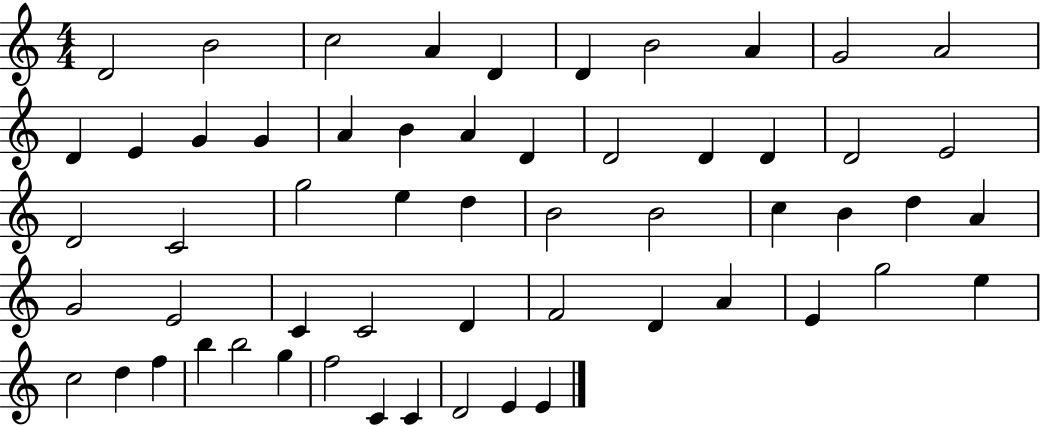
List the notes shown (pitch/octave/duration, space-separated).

D4/h B4/h C5/h A4/q D4/q D4/q B4/h A4/q G4/h A4/h D4/q E4/q G4/q G4/q A4/q B4/q A4/q D4/q D4/h D4/q D4/q D4/h E4/h D4/h C4/h G5/h E5/q D5/q B4/h B4/h C5/q B4/q D5/q A4/q G4/h E4/h C4/q C4/h D4/q F4/h D4/q A4/q E4/q G5/h E5/q C5/h D5/q F5/q B5/q B5/h G5/q F5/h C4/q C4/q D4/h E4/q E4/q